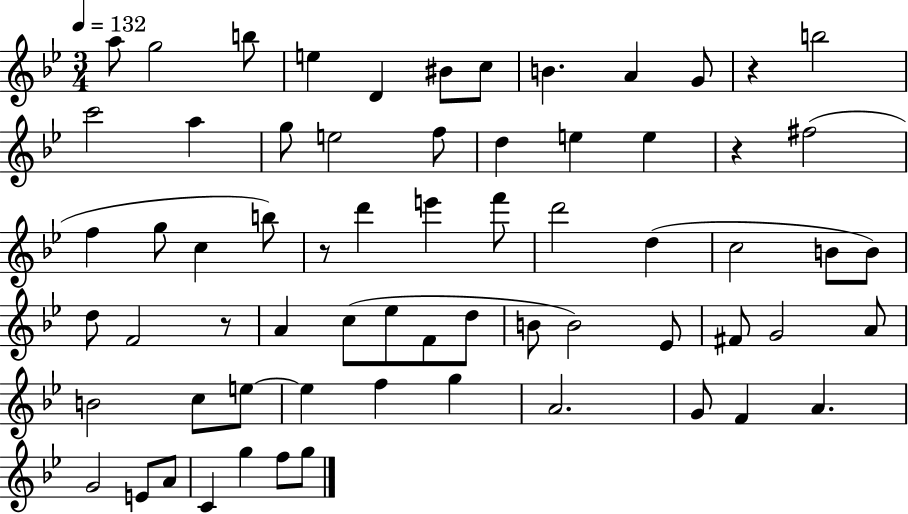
{
  \clef treble
  \numericTimeSignature
  \time 3/4
  \key bes \major
  \tempo 4 = 132
  a''8 g''2 b''8 | e''4 d'4 bis'8 c''8 | b'4. a'4 g'8 | r4 b''2 | \break c'''2 a''4 | g''8 e''2 f''8 | d''4 e''4 e''4 | r4 fis''2( | \break f''4 g''8 c''4 b''8) | r8 d'''4 e'''4 f'''8 | d'''2 d''4( | c''2 b'8 b'8) | \break d''8 f'2 r8 | a'4 c''8( ees''8 f'8 d''8 | b'8 b'2) ees'8 | fis'8 g'2 a'8 | \break b'2 c''8 e''8~ | e''4 f''4 g''4 | a'2. | g'8 f'4 a'4. | \break g'2 e'8 a'8 | c'4 g''4 f''8 g''8 | \bar "|."
}